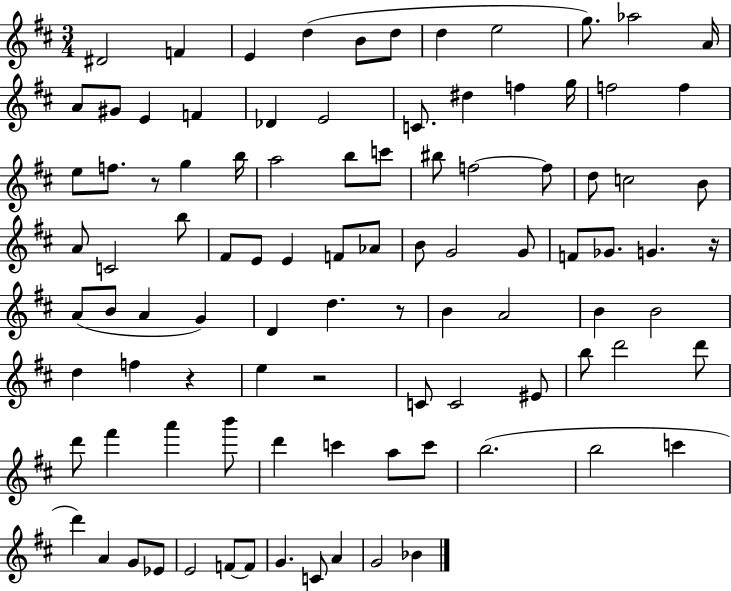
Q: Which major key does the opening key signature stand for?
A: D major